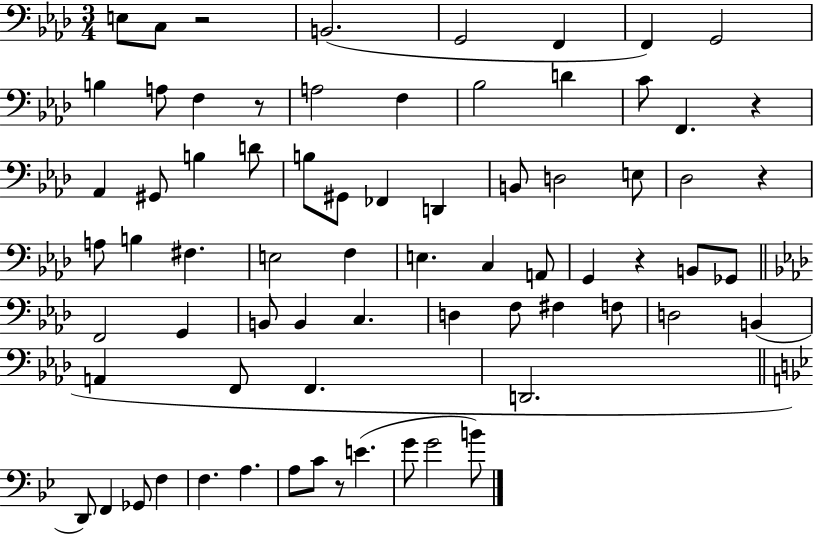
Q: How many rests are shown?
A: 6